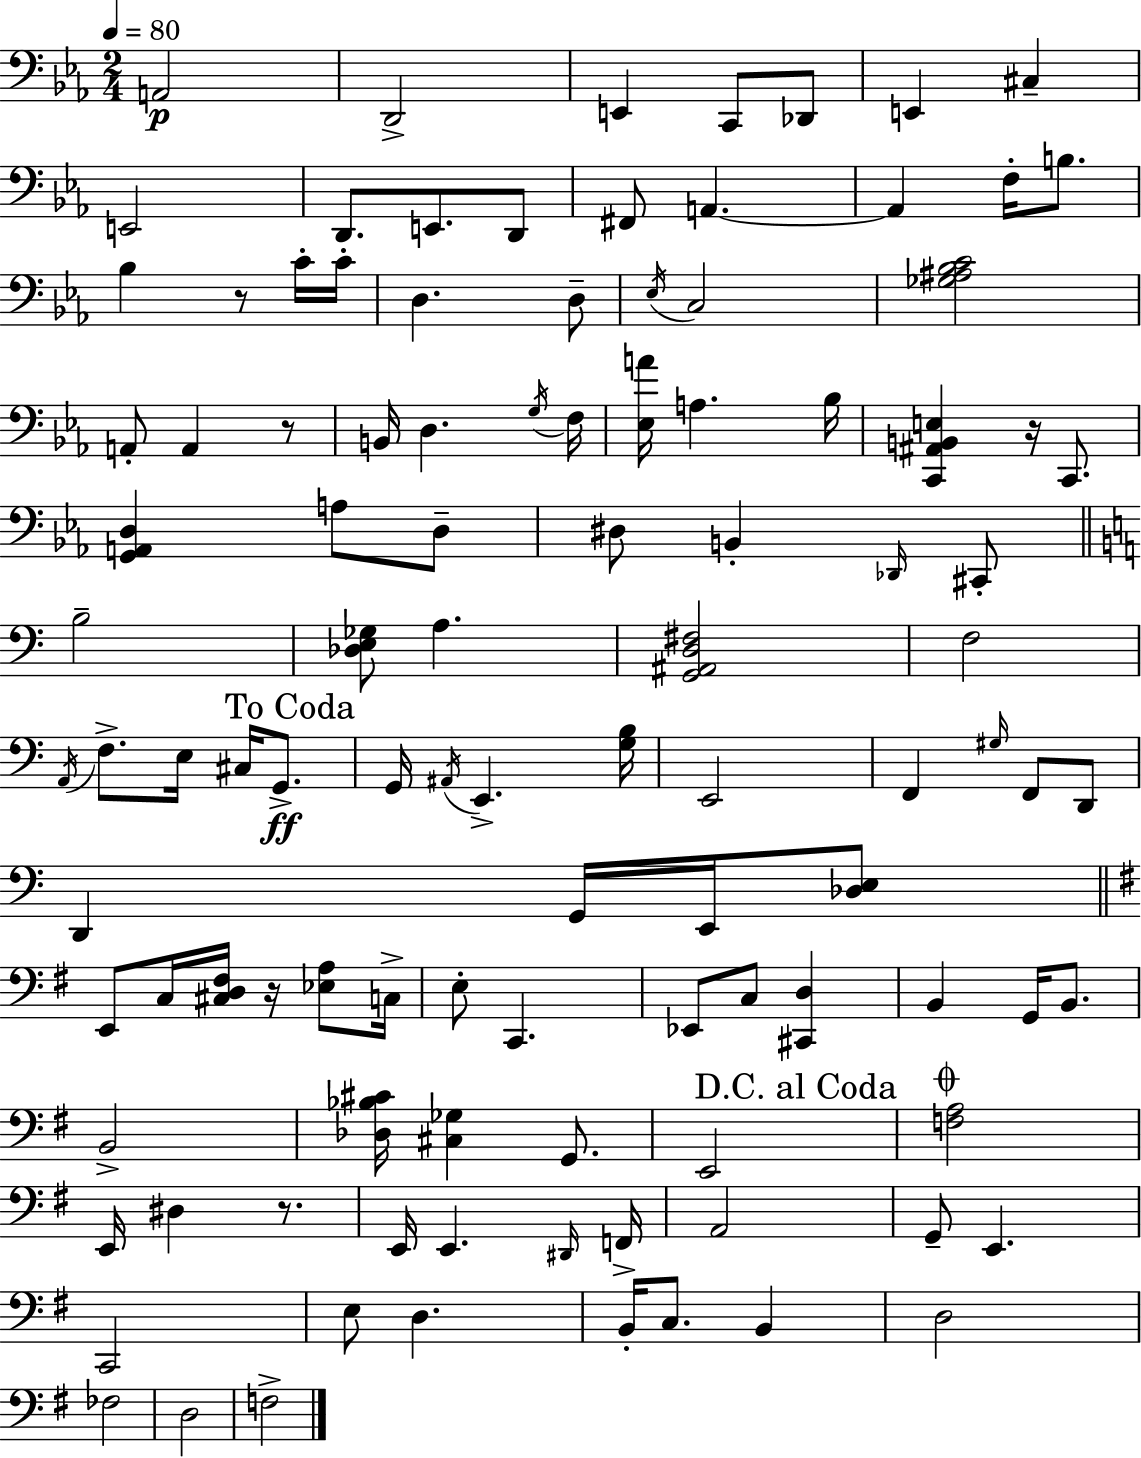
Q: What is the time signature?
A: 2/4